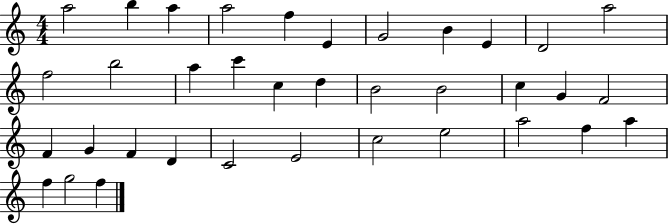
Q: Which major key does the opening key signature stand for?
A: C major